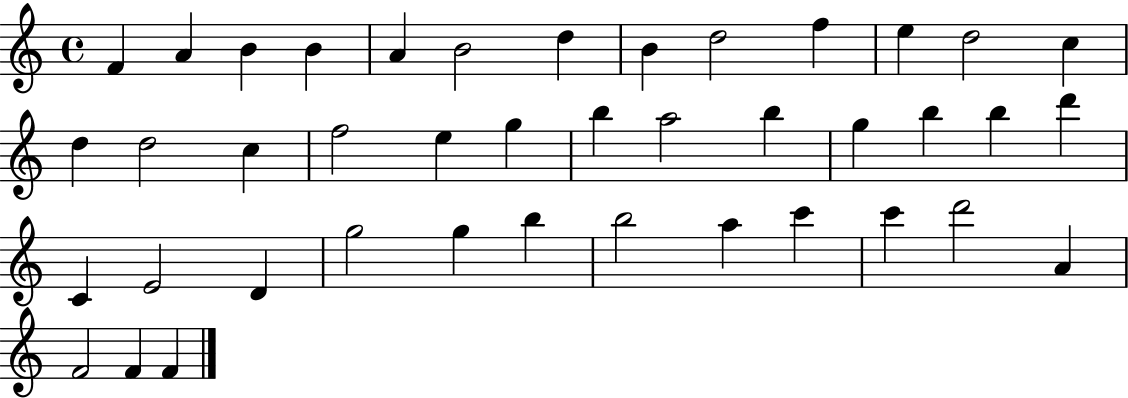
X:1
T:
M:C
L:1/8
K:C
F2 A2 B2 B2 | A2 B4 d2 | B2 d4 f2 | e2 d4 c2 |
d2 d4 c2 | f4 e2 g2 | b2 a4 b2 | g2 b2 b2 d'2 |
C2 E4 D2 | g4 g2 b2 | b4 a2 c'2 | c'2 d'4 A2 |
F4 F2 F2 |]